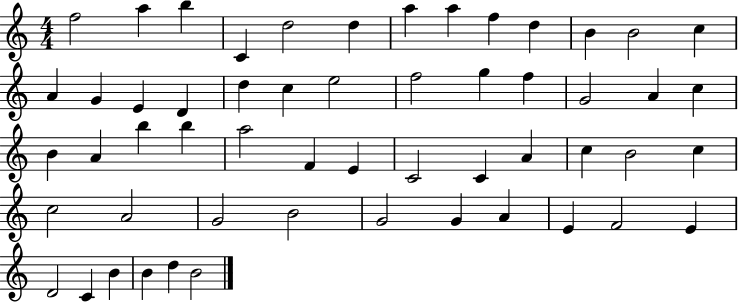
F5/h A5/q B5/q C4/q D5/h D5/q A5/q A5/q F5/q D5/q B4/q B4/h C5/q A4/q G4/q E4/q D4/q D5/q C5/q E5/h F5/h G5/q F5/q G4/h A4/q C5/q B4/q A4/q B5/q B5/q A5/h F4/q E4/q C4/h C4/q A4/q C5/q B4/h C5/q C5/h A4/h G4/h B4/h G4/h G4/q A4/q E4/q F4/h E4/q D4/h C4/q B4/q B4/q D5/q B4/h